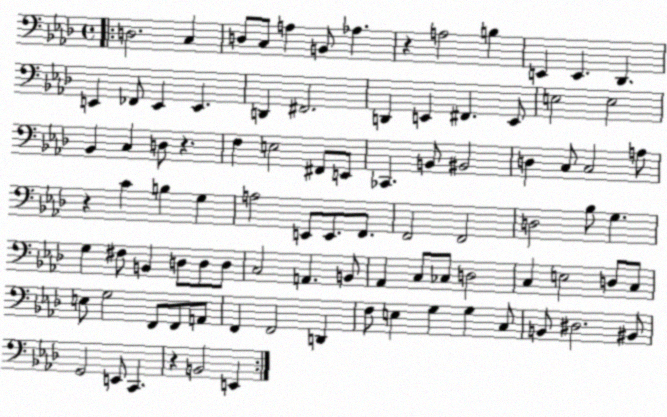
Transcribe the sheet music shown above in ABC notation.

X:1
T:
M:C
L:1/8
K:Ab clef=bass
|: =D,6 C,2 | =D, C, =A,2 =B,, _A,3 | z2 =A,4 =B,2 | =E,,2 =E,,3 D,,3 |
=E,,2 _F,, =E,,2 =E,,3 | =D,,2 ^F,,6 | =D,,2 =E,,2 ^F,,3 =E,, | =E,4 =E,4 |
B,,2 C,2 =D, z3 | F,2 =E,4 ^F,, =E,, | _C,,3 =B,, ^B,,4 | =D,2 C, C,4 =A, |
z2 C2 =B,2 G,2 | =A,4 =E,, =E,,3/2 F,,3/2 | F,,4 F,,4 | =D,4 B, G,3 |
G,2 ^F, =B,,2 =D, =D, =D, | C,4 =A,,3 =B,, | A,,2 C, _C, =D,4 | C,2 =E,4 =D, C, |
=E, G,4 F,, F,, =A,, | F,,2 F,,4 =D,,2 | F, =E,2 G,2 G,2 C, | =B,, ^D,6 ^B,, |
G,,4 =E,, C,,3 | z2 =B,,4 =E,,2 :|